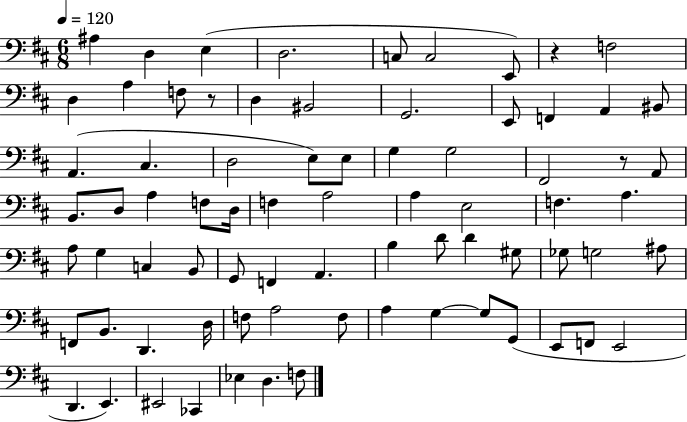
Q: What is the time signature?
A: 6/8